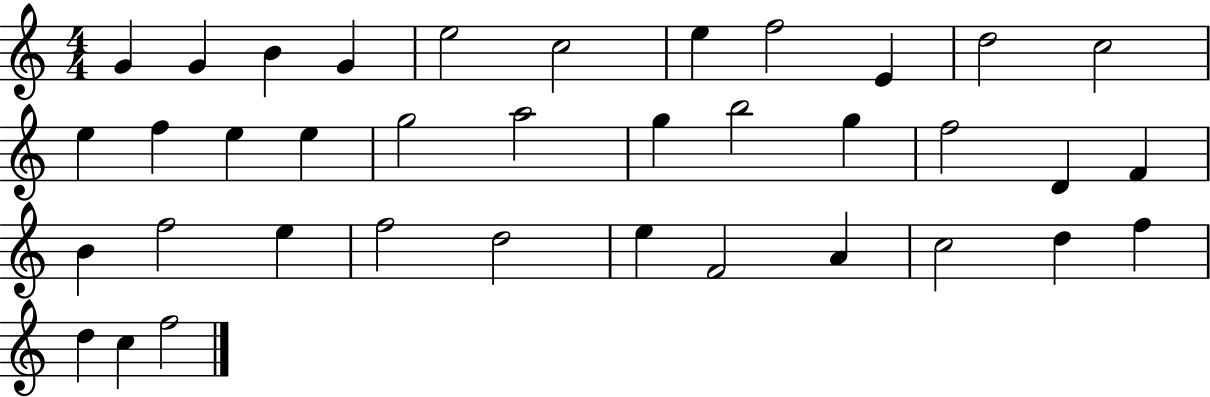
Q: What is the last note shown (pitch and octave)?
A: F5